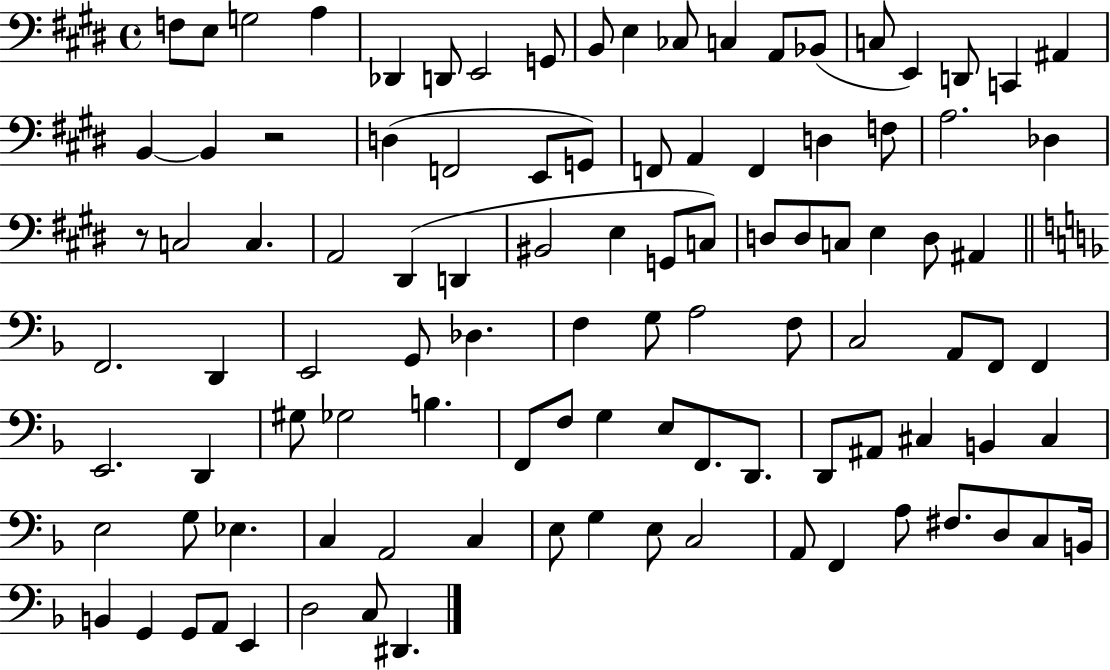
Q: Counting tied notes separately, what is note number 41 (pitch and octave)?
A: C3